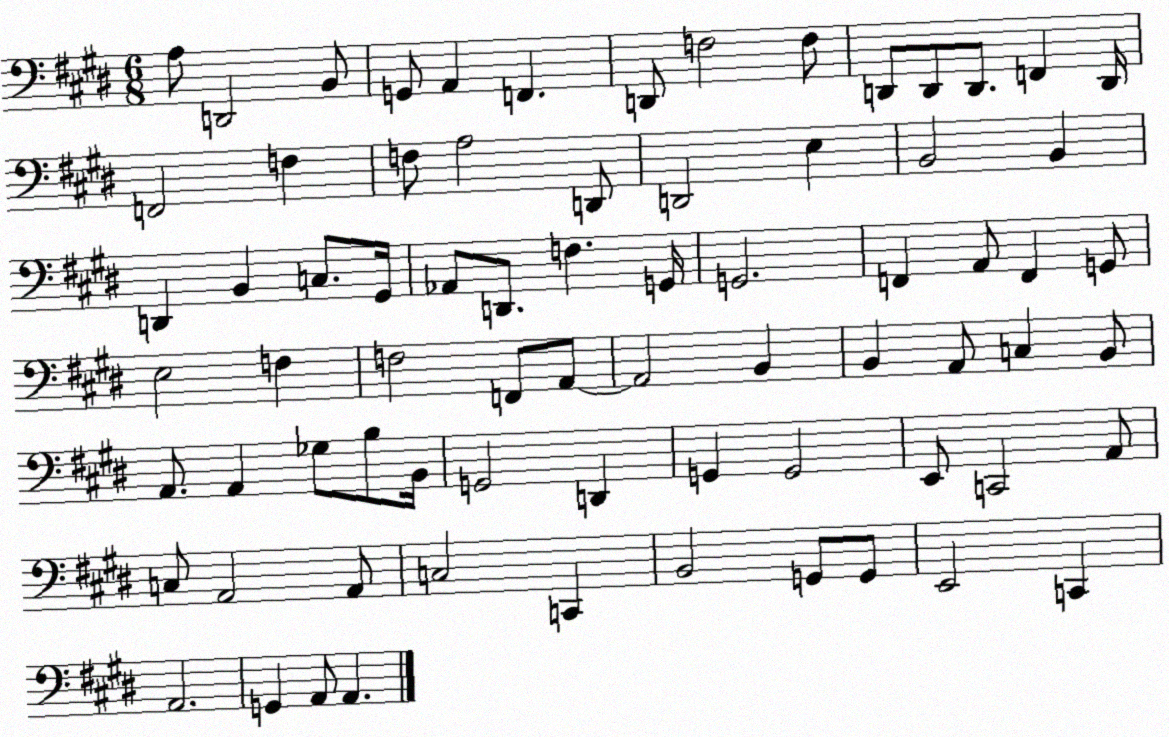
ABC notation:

X:1
T:
M:6/8
L:1/8
K:E clef=bass
A, =D,,4 B,, | =G,, A,,2 =F,,3 | =D,, =F,4 =F, | =D,, =D,, =D,,3/2 =F,,2 =D,,/2 |
=F,,4 =F,2 | =F, A,4 =D,, | =D,,4 E,2 | B,,4 B,,2 |
=D,,2 B,,2 =C,3/2 G,,/2 | _A,, =D,,3/2 =F,3 =G,,/2 | =G,,6 | =F,,2 A,, =F,,2 =G,, |
E,4 =F,2 | =F,4 =F,, A,,- | A,,4 B,,2 | B,,2 A,, =C,2 B,, |
A,,3/2 A,,2 _G, B, B,,/2 | =G,,4 =D,,2 | =G,,2 =G,,4 | E,, =C,,4 A,, |
=C, A,,4 A,, | =C,4 =C,,2 | B,,4 =G,, =G,, | E,,4 =C,,2 |
A,,6 | =G,,2 A,, A,,3 |]